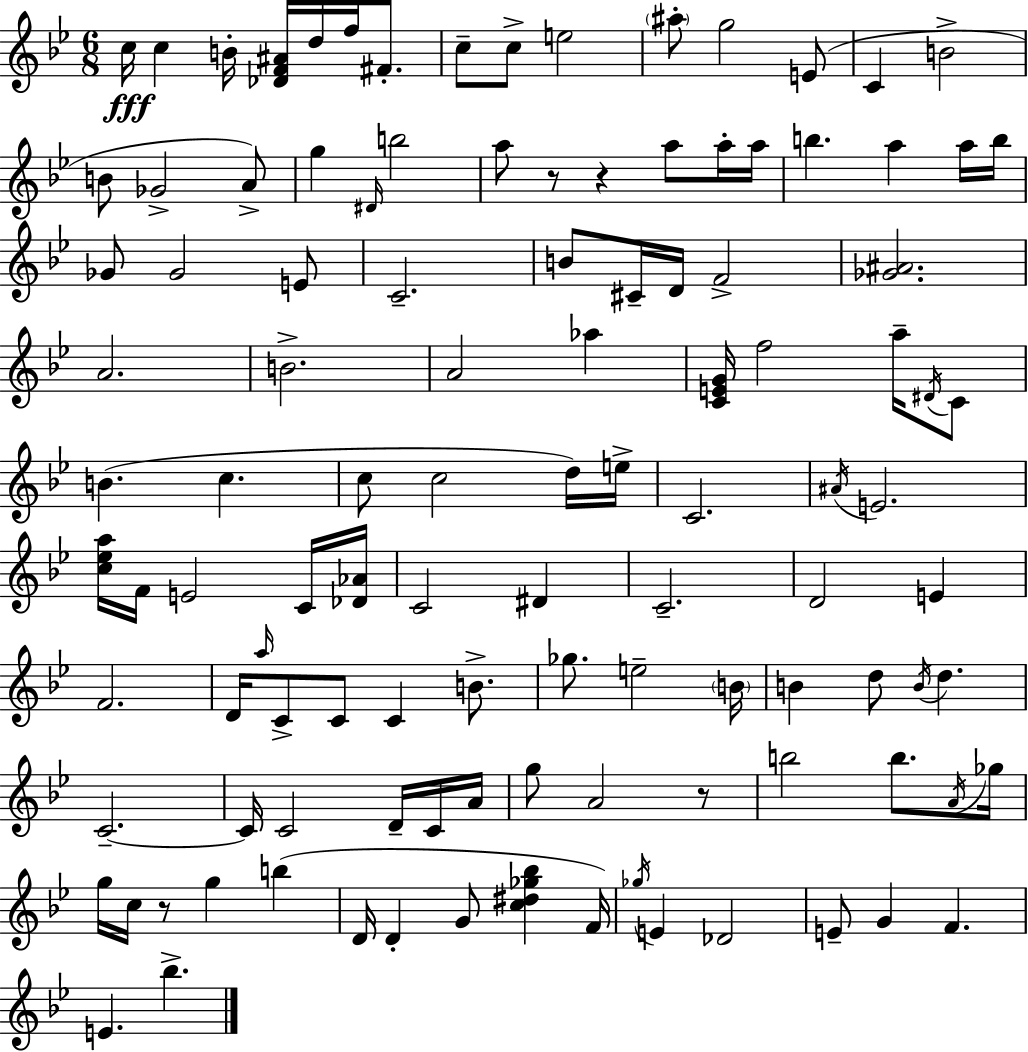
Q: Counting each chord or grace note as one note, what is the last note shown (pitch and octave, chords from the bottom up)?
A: Bb5